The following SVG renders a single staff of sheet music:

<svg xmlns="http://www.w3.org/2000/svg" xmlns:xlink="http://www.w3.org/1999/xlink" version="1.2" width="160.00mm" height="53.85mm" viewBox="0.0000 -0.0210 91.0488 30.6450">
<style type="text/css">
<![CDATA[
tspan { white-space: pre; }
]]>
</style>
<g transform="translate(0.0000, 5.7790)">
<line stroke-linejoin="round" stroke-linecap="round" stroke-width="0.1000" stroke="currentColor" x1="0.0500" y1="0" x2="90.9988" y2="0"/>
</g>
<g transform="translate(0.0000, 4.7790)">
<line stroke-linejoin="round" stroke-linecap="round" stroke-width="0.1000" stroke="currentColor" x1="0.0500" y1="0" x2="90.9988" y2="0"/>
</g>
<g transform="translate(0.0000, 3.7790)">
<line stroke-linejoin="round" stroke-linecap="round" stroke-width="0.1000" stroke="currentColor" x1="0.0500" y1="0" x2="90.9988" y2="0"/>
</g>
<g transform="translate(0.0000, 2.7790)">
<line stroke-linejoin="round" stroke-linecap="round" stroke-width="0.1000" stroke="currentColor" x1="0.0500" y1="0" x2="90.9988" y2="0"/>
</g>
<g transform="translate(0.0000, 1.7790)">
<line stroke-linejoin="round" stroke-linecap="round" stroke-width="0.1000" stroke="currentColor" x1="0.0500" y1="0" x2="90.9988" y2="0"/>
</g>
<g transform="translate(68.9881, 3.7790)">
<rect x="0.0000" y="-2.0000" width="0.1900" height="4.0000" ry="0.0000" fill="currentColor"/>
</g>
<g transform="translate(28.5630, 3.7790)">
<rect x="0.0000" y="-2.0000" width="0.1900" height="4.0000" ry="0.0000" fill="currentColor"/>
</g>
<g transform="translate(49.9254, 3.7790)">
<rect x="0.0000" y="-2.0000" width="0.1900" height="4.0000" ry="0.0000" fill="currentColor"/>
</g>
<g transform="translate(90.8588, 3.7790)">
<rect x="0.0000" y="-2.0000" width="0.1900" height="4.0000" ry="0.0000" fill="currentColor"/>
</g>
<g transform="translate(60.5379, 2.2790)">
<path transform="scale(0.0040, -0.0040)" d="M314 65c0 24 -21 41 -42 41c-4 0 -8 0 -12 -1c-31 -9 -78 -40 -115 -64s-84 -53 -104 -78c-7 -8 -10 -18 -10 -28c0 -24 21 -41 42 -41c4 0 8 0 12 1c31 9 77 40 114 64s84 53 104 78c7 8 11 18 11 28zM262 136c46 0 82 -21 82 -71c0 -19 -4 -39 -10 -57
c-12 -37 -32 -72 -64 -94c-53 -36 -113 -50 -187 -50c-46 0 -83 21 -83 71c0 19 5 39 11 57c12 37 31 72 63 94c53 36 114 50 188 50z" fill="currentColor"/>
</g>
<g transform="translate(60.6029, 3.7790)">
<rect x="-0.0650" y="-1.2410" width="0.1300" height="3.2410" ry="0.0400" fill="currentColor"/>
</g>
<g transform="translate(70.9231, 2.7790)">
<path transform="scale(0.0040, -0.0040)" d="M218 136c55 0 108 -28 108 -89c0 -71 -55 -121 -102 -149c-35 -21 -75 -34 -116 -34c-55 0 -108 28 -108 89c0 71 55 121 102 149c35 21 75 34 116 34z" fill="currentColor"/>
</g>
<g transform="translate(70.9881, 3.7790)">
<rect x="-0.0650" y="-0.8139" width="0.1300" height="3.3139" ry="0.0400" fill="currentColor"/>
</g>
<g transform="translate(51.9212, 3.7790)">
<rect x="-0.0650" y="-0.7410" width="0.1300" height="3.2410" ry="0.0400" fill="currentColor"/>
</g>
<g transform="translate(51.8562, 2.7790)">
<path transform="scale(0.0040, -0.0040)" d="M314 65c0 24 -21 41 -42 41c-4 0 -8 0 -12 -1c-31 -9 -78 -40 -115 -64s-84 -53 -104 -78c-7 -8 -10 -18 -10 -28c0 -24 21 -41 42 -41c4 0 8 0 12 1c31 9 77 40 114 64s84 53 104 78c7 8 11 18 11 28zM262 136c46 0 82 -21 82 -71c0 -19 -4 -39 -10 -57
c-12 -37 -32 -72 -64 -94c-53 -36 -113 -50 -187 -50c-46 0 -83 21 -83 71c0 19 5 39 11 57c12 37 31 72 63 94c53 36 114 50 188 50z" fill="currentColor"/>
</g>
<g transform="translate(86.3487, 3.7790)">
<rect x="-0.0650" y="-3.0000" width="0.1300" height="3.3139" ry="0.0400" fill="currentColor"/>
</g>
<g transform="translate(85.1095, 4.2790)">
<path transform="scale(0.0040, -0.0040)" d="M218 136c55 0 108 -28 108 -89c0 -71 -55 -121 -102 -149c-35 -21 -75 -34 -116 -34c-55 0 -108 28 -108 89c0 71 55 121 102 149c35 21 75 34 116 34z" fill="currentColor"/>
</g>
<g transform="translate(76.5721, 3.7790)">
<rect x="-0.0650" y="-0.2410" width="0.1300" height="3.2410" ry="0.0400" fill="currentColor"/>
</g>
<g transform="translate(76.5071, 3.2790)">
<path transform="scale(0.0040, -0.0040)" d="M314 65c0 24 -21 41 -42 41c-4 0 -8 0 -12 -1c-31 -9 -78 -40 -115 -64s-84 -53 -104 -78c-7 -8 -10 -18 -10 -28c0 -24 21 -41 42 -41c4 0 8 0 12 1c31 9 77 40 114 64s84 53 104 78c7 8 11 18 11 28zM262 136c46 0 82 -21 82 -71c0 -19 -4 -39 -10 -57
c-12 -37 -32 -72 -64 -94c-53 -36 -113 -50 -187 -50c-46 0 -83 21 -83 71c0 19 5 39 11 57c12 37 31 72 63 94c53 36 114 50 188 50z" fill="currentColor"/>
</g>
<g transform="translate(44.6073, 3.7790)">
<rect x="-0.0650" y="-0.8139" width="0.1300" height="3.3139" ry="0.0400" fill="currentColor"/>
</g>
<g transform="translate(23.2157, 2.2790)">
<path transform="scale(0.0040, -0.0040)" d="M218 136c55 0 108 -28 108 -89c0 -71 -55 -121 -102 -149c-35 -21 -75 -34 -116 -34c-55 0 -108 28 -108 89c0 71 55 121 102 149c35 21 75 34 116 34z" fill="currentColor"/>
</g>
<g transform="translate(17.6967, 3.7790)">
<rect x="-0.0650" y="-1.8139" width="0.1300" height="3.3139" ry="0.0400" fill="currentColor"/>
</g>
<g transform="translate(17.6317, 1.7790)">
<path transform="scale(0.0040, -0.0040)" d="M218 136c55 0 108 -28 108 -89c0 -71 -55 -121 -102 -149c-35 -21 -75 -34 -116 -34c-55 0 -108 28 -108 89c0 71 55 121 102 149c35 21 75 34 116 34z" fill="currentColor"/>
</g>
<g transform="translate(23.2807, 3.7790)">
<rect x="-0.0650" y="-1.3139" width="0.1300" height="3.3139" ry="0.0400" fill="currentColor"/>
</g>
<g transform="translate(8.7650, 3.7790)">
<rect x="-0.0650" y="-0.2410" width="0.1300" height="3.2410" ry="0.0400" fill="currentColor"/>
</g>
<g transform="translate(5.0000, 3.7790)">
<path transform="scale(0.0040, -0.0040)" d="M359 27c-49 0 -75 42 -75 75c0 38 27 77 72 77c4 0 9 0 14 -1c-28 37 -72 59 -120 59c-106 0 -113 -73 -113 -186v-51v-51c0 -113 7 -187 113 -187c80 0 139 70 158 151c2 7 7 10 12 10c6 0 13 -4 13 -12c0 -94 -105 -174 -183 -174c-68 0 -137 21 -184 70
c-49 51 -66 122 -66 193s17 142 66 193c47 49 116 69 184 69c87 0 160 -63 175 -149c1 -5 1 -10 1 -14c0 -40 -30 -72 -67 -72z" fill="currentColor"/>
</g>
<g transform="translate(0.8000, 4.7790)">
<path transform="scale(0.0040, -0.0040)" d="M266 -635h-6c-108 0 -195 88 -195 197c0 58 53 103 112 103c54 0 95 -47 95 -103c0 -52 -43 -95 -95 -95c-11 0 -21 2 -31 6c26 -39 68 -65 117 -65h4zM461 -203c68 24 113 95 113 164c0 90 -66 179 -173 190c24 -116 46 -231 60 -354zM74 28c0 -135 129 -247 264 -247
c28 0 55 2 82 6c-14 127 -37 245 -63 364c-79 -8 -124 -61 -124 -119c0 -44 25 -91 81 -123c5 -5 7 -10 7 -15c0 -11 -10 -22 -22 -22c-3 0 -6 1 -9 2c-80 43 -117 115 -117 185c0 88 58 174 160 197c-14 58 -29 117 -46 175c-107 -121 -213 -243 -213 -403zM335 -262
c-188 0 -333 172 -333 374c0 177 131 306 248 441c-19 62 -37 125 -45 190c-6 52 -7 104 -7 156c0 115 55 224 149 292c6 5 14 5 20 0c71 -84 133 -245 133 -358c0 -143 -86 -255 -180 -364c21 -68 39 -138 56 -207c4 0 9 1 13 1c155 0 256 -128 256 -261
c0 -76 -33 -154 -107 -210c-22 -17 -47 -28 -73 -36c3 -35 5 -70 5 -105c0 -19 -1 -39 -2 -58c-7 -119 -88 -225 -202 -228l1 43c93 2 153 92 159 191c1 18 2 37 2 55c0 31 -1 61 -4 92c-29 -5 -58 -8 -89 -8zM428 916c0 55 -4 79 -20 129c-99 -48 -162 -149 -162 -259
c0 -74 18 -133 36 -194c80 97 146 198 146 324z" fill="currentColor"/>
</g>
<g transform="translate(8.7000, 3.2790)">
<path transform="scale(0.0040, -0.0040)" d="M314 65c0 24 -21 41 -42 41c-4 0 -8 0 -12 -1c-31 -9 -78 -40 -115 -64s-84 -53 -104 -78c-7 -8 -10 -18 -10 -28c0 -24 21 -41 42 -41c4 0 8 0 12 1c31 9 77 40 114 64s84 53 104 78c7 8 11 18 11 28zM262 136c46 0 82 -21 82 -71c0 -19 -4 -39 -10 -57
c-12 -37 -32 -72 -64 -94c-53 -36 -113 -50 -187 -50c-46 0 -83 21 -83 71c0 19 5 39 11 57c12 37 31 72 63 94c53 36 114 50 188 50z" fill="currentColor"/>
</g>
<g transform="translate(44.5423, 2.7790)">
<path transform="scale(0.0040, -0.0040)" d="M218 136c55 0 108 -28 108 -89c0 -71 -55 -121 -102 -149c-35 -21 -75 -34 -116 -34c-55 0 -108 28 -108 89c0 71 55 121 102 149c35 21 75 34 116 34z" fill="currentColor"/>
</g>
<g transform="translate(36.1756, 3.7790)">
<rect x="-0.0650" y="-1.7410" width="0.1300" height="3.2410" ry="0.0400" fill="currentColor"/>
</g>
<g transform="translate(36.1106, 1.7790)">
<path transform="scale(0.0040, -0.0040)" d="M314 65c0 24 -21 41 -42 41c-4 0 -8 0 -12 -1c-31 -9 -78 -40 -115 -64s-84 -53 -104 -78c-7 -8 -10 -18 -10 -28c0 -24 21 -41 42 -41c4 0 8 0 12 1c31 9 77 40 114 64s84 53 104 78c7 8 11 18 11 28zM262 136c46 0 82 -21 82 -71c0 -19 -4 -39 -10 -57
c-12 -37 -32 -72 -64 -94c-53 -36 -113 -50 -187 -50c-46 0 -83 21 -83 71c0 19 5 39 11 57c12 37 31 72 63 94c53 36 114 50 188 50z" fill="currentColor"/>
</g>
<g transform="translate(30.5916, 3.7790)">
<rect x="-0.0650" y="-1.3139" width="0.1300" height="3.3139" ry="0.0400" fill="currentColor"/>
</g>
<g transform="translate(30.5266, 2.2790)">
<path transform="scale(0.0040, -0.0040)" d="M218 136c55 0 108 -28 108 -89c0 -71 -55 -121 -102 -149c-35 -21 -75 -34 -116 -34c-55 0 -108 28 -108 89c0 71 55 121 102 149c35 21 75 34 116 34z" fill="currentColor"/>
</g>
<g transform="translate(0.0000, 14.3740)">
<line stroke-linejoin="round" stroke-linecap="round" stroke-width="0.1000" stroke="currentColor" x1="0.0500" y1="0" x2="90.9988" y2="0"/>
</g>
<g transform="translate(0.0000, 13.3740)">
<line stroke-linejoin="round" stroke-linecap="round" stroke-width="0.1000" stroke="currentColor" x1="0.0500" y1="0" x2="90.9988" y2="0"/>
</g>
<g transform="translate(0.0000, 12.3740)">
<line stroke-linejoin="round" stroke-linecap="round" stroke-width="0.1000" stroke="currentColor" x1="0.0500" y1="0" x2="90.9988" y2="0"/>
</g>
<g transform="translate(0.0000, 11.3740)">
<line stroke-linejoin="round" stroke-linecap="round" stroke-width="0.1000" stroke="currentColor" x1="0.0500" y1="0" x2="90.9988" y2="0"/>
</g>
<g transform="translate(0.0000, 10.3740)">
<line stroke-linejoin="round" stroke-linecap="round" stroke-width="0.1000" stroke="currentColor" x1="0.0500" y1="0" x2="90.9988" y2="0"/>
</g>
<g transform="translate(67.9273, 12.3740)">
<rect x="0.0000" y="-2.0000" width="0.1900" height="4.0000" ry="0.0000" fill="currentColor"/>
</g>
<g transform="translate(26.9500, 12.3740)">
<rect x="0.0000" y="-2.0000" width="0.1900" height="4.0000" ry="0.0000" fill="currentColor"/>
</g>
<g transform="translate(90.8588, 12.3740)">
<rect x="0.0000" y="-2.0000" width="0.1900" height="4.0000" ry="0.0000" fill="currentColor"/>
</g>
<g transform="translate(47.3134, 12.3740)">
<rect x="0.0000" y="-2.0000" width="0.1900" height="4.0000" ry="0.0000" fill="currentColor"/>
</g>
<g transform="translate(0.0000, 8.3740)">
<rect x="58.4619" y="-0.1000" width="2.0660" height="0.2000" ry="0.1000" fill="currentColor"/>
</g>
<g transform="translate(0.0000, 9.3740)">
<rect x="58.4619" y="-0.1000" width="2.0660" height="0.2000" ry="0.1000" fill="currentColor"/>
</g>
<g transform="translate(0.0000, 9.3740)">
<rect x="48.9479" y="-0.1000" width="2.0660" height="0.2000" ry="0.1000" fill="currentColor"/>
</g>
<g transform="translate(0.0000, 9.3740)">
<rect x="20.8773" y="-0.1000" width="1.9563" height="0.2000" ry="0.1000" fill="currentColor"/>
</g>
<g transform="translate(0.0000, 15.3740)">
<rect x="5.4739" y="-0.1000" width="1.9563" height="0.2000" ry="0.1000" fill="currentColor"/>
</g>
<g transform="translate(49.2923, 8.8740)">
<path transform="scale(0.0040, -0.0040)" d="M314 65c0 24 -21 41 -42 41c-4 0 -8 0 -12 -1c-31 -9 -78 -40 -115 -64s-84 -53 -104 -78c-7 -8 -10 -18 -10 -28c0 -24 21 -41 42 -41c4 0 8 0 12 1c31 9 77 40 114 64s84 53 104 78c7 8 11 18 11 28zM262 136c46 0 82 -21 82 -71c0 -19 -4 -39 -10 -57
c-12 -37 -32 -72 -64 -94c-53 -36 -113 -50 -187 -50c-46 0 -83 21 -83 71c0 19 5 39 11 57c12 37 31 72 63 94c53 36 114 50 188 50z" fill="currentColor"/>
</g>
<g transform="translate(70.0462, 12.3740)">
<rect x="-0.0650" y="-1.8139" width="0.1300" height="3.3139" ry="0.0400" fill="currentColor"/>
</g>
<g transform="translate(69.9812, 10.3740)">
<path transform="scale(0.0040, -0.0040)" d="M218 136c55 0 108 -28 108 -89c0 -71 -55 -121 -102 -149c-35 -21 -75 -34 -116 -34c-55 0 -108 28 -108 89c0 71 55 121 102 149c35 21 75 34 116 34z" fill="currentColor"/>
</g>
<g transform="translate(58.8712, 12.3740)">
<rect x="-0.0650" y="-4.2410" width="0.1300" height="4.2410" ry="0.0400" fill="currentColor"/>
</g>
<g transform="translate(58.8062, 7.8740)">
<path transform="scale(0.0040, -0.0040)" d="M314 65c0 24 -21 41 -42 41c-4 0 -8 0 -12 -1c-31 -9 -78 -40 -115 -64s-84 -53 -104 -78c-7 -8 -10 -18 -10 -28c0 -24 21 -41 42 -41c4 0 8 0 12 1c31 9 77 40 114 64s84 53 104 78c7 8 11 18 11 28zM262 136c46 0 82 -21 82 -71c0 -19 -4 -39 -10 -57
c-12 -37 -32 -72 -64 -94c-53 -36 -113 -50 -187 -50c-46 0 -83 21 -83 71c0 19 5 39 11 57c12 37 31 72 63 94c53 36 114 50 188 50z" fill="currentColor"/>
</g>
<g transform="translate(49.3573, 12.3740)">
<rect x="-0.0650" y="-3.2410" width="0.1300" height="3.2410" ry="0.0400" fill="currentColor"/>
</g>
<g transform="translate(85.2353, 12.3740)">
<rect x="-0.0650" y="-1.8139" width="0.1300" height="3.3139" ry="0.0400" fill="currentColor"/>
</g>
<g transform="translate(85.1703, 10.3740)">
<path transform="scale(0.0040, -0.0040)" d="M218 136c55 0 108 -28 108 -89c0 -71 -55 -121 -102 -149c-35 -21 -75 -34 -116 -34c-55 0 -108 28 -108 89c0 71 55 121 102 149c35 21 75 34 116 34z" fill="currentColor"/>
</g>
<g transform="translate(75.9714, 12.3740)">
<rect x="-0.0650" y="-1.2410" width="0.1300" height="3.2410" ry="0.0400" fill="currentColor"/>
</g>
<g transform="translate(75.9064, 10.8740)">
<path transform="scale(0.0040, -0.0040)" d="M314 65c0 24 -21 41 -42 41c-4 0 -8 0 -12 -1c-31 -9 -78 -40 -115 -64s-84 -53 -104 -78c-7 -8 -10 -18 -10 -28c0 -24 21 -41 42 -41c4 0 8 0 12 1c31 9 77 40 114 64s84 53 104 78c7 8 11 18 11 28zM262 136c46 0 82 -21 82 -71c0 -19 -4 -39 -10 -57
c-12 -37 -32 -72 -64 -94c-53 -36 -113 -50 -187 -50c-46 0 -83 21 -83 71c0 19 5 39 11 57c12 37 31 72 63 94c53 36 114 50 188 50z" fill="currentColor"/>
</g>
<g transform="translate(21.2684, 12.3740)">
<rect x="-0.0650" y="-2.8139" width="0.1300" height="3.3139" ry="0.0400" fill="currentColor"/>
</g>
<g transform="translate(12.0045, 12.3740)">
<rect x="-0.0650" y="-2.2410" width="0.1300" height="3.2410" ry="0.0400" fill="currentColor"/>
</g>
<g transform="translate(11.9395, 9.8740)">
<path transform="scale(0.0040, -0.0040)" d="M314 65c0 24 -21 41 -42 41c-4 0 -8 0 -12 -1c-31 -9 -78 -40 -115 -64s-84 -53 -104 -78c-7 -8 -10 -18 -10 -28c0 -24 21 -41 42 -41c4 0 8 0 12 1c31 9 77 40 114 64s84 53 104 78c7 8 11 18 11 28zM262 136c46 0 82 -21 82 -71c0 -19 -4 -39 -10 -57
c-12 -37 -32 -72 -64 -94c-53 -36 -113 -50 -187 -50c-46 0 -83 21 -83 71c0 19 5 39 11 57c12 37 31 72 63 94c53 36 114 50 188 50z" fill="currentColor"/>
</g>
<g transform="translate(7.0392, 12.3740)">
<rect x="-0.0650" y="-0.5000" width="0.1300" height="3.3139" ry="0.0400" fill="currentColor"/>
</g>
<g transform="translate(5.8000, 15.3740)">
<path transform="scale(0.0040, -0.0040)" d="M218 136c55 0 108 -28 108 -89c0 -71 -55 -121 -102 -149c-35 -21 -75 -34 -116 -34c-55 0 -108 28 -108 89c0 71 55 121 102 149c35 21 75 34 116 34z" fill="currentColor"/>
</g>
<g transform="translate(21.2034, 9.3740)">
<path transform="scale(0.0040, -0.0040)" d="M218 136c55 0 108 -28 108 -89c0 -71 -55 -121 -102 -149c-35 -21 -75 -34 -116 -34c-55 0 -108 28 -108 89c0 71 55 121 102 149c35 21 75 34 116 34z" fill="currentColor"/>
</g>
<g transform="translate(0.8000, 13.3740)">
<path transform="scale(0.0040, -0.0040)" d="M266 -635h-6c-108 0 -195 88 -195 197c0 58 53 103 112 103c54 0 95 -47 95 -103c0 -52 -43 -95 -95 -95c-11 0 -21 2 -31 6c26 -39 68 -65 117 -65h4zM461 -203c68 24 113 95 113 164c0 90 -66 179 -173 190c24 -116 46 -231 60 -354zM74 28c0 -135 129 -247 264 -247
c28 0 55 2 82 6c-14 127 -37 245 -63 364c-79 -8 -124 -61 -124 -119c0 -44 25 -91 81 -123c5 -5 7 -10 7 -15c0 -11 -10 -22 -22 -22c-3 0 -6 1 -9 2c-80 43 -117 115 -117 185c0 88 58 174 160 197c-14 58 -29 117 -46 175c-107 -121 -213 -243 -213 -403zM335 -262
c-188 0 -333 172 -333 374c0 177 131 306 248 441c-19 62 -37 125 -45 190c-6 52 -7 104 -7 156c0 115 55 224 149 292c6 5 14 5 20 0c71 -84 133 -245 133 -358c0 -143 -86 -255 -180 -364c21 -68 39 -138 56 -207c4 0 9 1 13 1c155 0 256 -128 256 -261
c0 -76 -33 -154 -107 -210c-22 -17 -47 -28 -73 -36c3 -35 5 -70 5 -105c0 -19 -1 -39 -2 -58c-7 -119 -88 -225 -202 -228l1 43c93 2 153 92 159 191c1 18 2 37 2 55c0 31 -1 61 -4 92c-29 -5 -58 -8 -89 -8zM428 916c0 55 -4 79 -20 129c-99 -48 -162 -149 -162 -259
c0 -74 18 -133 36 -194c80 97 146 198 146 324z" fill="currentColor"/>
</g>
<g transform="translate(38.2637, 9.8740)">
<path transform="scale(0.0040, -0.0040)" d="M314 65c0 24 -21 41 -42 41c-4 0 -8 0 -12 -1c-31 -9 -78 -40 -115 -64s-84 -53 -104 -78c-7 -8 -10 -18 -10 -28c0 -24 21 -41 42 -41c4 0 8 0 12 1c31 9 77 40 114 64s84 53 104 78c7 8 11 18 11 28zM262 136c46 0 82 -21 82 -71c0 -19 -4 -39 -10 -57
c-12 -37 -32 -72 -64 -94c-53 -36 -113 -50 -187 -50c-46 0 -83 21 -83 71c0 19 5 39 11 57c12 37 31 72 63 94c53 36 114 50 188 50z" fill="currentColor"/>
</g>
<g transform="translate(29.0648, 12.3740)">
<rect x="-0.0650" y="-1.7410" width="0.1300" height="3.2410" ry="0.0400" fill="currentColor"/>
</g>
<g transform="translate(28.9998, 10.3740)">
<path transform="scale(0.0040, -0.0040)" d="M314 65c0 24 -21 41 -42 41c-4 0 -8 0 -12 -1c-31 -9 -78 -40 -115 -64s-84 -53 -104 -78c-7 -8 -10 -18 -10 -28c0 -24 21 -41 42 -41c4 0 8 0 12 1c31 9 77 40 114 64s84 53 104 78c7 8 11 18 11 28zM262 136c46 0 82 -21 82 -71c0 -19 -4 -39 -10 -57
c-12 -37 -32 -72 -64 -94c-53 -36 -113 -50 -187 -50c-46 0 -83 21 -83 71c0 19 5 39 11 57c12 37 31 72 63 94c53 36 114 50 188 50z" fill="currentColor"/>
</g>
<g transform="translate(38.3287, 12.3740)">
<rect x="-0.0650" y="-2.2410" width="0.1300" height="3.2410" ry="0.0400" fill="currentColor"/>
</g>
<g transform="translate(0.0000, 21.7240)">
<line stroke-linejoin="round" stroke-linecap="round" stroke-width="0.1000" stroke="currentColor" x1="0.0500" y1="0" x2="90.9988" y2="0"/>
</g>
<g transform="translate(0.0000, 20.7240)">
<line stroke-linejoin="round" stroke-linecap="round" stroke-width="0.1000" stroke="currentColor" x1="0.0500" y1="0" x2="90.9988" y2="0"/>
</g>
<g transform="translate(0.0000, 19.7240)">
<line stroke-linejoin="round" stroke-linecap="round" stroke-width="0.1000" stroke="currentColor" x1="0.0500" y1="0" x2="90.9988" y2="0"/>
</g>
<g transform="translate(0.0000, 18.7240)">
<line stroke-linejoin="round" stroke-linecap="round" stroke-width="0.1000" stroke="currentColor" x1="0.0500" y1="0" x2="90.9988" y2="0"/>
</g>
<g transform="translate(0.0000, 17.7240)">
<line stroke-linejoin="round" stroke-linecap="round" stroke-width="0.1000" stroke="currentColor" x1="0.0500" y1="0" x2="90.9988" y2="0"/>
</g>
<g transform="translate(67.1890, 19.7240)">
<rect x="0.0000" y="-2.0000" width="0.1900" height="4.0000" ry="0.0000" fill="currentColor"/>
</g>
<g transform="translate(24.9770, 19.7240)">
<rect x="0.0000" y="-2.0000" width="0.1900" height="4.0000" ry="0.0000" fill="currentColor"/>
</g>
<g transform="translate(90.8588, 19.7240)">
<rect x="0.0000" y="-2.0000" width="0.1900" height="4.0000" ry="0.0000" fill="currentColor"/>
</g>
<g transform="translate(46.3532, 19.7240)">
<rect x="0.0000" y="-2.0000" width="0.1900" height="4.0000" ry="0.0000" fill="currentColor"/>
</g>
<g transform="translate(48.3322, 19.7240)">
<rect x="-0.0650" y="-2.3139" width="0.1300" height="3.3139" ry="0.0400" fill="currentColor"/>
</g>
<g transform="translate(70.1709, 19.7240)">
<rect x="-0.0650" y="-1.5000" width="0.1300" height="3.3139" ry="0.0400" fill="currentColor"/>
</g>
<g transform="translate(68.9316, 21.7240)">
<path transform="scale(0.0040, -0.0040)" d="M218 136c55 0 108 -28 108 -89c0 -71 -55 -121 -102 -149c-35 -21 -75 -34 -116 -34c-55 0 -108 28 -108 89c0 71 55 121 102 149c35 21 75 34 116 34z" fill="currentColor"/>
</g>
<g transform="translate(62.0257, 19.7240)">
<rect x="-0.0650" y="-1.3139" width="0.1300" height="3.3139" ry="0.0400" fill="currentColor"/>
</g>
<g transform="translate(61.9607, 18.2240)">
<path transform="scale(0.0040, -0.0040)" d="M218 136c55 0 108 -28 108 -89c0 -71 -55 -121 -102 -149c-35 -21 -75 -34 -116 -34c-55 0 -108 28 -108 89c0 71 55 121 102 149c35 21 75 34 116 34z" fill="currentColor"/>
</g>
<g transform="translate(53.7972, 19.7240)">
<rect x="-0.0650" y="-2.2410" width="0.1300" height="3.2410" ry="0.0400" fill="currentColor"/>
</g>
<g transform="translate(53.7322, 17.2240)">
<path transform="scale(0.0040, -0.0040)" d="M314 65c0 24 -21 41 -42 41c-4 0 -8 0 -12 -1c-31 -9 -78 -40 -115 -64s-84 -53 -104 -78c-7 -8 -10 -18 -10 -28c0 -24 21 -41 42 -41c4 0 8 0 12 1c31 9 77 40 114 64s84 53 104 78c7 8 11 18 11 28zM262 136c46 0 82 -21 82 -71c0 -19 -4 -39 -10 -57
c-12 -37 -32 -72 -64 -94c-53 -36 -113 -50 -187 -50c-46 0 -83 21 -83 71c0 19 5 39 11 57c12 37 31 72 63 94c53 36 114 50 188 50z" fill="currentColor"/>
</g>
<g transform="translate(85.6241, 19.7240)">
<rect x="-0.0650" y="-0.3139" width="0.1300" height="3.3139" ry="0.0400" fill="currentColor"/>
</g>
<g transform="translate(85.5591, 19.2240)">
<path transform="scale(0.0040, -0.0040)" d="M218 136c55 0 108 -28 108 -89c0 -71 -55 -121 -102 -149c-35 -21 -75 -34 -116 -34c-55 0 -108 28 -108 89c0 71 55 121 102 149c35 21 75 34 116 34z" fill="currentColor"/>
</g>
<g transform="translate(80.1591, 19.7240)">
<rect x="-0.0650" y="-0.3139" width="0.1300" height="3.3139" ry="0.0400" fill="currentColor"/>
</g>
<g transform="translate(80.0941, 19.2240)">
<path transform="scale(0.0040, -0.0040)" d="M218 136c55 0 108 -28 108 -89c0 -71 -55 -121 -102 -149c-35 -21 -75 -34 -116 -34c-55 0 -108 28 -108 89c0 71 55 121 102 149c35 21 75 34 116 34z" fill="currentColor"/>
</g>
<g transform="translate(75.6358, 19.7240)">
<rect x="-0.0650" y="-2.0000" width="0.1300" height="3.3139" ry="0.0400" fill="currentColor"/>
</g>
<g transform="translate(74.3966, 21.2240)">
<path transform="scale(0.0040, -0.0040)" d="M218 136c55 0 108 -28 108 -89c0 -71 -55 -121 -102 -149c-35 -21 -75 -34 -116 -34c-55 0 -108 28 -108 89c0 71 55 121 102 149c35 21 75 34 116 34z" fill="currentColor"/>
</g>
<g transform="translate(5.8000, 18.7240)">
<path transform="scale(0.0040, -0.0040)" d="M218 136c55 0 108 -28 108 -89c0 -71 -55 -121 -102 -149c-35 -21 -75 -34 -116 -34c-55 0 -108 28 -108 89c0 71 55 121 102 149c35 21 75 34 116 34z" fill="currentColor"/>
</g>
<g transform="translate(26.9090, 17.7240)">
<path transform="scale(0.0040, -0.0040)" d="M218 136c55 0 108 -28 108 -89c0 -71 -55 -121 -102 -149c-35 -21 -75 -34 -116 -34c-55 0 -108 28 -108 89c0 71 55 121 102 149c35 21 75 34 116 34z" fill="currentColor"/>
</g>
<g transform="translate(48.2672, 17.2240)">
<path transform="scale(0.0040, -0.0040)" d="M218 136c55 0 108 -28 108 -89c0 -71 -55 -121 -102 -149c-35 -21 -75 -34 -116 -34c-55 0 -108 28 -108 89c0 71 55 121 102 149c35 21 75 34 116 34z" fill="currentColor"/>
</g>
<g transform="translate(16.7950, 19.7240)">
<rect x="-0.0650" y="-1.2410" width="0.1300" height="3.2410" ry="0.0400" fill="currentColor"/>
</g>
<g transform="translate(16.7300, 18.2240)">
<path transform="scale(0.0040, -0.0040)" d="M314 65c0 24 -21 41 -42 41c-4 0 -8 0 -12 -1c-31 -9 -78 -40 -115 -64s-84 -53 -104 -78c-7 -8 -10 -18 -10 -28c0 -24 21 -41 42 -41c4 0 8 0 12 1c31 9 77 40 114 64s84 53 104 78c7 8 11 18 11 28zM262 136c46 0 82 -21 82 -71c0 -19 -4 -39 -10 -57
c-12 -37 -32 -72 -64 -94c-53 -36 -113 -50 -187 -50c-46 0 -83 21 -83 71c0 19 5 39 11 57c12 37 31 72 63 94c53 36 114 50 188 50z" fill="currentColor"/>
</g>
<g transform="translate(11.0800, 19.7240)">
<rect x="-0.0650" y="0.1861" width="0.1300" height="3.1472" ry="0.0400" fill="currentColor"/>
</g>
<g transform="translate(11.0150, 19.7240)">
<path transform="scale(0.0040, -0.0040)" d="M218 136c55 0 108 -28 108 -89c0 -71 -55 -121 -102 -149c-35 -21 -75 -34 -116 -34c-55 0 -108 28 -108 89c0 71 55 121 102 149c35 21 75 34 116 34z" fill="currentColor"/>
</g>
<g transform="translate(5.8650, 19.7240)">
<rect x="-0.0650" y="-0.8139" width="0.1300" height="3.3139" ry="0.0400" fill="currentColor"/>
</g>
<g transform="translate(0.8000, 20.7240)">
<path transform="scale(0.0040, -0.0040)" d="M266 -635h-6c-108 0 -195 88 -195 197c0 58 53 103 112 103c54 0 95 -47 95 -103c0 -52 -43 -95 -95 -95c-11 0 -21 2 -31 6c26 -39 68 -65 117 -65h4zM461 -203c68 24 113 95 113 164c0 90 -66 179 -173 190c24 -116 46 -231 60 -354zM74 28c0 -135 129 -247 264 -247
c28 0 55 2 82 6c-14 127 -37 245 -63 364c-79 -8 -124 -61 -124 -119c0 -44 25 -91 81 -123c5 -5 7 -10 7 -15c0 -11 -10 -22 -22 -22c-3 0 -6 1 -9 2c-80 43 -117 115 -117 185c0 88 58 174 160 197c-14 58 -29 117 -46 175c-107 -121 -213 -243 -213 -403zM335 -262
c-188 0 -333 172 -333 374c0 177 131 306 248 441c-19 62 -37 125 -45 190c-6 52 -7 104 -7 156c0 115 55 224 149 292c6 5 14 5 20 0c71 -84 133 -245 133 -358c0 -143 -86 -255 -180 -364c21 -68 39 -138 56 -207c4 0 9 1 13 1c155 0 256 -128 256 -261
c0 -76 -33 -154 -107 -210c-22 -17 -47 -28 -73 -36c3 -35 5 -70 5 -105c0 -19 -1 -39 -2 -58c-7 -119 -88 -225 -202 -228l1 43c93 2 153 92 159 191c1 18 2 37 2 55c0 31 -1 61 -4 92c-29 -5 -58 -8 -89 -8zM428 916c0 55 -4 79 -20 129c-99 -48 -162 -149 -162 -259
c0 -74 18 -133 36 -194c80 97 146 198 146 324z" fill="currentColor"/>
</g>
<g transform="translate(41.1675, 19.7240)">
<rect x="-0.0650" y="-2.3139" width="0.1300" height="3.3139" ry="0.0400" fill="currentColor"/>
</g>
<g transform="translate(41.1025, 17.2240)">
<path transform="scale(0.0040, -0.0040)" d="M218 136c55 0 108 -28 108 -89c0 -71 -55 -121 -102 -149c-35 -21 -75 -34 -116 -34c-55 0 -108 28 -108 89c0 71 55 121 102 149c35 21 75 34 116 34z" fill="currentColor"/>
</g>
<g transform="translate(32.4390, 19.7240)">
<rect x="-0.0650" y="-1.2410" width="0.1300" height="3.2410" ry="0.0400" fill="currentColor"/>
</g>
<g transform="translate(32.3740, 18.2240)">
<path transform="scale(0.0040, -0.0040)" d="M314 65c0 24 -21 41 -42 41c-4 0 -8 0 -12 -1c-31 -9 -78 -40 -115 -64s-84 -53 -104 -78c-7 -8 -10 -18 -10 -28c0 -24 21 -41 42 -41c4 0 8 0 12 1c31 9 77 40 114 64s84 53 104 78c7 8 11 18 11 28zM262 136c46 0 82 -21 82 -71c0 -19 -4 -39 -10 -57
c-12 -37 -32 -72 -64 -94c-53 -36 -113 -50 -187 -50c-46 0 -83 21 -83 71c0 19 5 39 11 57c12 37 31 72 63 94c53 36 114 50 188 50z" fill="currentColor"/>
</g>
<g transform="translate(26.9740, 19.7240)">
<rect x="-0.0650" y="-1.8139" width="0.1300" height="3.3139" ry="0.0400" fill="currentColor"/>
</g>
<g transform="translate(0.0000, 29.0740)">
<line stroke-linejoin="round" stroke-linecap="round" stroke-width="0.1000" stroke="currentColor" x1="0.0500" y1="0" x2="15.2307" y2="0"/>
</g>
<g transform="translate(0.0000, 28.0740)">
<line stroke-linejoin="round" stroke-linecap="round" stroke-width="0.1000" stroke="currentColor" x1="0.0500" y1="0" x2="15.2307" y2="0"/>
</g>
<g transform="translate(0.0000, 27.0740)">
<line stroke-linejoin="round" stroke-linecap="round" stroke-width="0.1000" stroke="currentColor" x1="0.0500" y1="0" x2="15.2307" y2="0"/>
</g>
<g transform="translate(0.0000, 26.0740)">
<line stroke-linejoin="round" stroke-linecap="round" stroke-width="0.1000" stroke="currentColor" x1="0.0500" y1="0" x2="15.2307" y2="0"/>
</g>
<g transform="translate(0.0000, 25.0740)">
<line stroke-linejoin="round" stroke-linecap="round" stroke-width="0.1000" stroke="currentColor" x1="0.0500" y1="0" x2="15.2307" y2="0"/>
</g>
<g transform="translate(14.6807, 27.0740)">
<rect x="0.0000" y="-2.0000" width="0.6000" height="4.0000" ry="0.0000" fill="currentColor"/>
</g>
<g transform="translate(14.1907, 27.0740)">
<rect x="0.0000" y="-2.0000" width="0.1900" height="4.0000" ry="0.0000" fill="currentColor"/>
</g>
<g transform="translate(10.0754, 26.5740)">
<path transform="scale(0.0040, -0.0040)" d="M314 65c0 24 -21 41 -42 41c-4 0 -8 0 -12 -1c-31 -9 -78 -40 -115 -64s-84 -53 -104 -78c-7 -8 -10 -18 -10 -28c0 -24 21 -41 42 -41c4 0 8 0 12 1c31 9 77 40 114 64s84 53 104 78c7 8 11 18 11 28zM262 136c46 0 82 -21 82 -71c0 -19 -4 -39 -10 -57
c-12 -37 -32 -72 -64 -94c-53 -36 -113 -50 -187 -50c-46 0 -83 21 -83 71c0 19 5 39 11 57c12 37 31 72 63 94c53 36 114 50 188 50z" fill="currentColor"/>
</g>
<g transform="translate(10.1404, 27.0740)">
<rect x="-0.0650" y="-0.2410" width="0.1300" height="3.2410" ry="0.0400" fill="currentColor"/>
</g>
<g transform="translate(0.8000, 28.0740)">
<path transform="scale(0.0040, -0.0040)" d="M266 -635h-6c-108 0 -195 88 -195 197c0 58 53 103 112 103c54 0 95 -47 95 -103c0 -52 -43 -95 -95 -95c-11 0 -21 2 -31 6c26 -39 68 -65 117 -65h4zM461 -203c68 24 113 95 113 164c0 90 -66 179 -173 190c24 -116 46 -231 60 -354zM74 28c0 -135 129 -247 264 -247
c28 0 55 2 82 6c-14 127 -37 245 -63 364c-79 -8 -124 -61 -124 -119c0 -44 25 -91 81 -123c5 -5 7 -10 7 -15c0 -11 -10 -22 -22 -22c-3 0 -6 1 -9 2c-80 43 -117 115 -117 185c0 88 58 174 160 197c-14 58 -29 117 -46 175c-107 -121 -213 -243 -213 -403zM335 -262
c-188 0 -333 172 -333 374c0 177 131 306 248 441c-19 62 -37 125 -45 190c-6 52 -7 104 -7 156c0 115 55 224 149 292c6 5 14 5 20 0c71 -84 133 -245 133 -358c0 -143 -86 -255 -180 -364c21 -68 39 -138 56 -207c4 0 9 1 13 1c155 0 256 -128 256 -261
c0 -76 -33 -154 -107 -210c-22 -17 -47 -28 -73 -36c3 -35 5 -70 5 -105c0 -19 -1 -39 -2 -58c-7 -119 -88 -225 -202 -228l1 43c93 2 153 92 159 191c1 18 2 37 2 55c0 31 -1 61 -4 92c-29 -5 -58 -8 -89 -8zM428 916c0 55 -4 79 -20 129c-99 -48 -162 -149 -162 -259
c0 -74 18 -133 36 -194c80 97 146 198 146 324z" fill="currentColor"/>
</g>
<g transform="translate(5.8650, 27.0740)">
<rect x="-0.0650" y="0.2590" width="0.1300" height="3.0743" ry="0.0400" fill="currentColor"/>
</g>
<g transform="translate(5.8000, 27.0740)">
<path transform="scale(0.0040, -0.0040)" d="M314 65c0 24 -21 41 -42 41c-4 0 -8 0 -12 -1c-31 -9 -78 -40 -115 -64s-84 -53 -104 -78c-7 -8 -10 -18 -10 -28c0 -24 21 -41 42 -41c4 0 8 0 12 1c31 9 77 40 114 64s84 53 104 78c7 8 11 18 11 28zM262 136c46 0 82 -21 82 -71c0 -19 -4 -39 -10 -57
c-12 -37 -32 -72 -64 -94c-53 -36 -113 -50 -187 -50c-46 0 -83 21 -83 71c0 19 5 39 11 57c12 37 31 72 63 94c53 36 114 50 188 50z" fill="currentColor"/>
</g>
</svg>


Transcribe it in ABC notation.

X:1
T:
M:C
L:1/8
K:C
c4 f2 e2 | e2 f4 d2 | d4 e4 | d2 c4 A2 |
C2 g4 a2 | f4 g4 | b4 d'4 | f2 e4 f2 |
d2 B2 e4 | f2 e4 g2 | g2 g4 e2 | E2 F2 c2 c2 |
B4 c4 |]